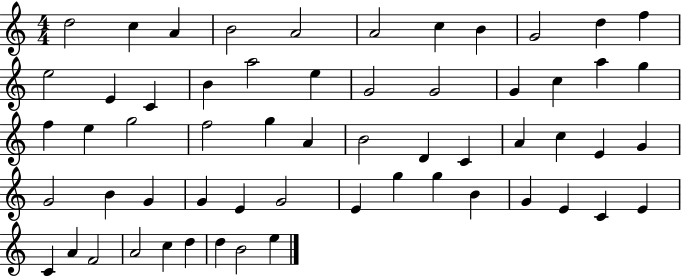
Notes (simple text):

D5/h C5/q A4/q B4/h A4/h A4/h C5/q B4/q G4/h D5/q F5/q E5/h E4/q C4/q B4/q A5/h E5/q G4/h G4/h G4/q C5/q A5/q G5/q F5/q E5/q G5/h F5/h G5/q A4/q B4/h D4/q C4/q A4/q C5/q E4/q G4/q G4/h B4/q G4/q G4/q E4/q G4/h E4/q G5/q G5/q B4/q G4/q E4/q C4/q E4/q C4/q A4/q F4/h A4/h C5/q D5/q D5/q B4/h E5/q